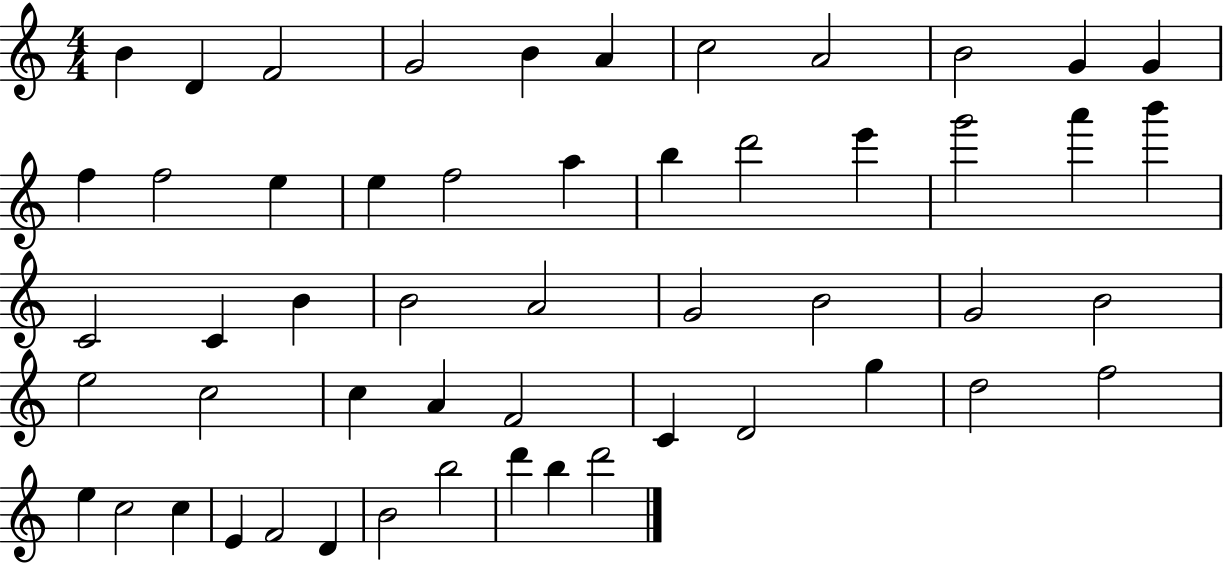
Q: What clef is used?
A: treble